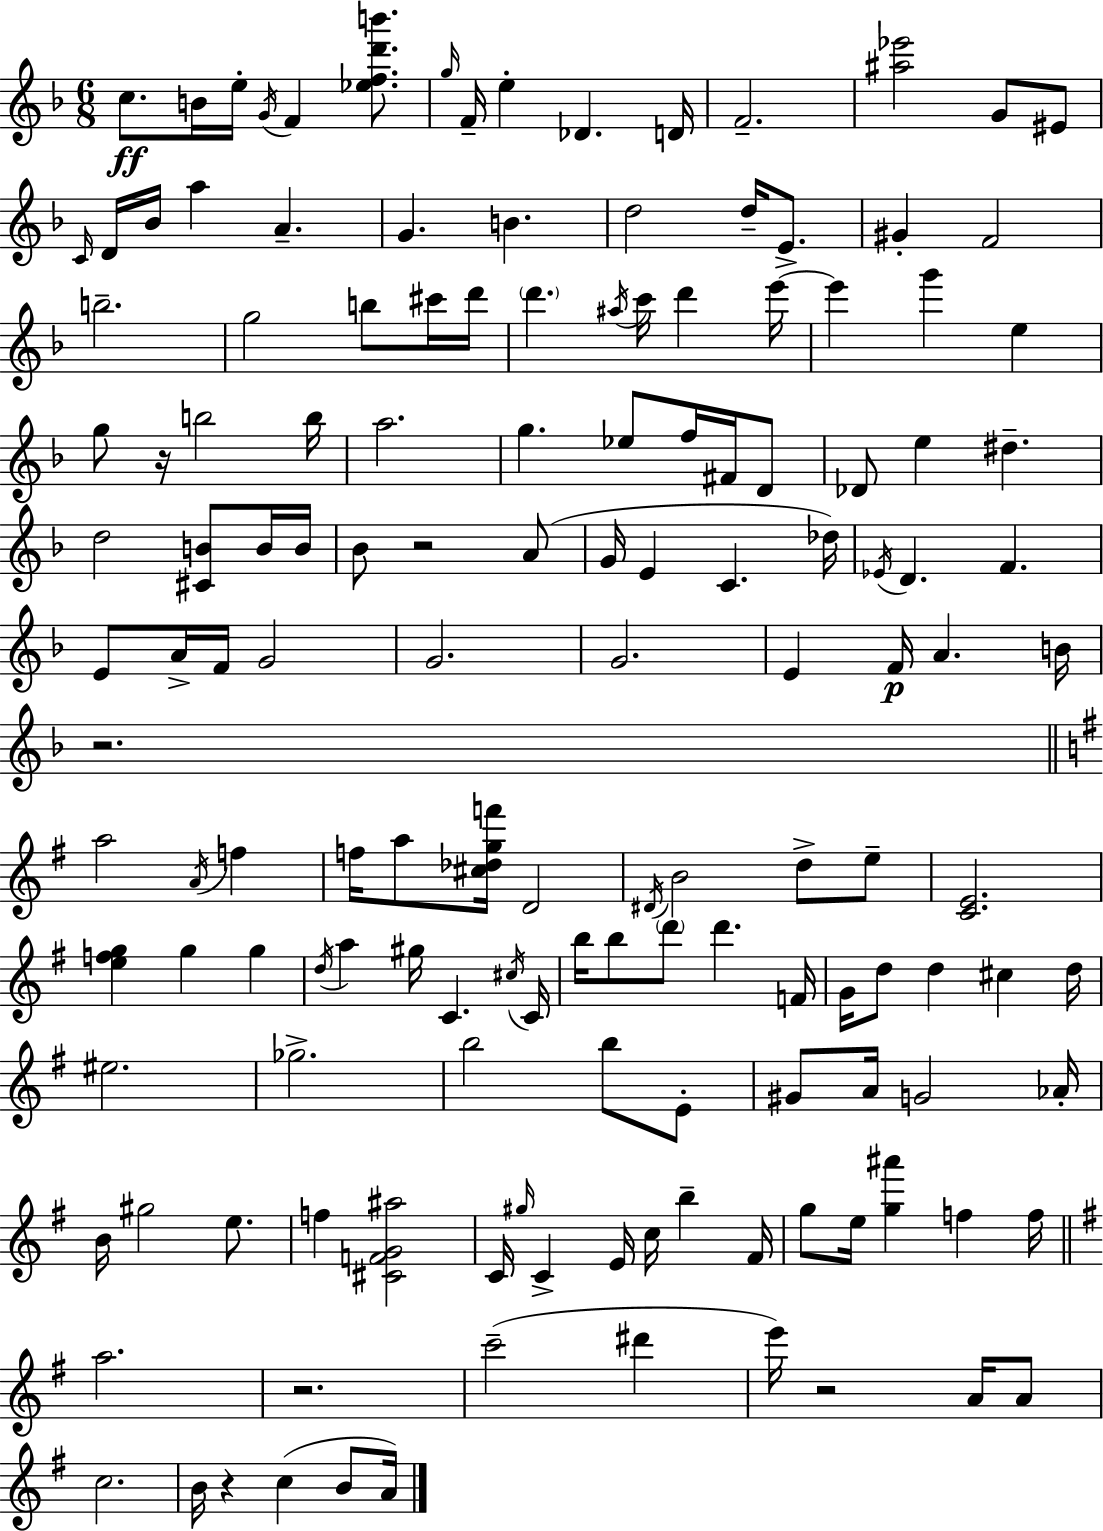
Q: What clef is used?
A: treble